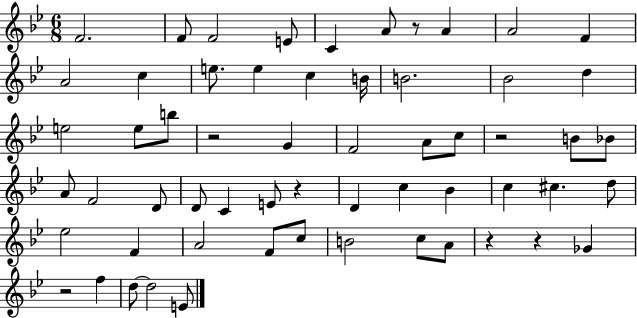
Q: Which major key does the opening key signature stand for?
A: Bb major